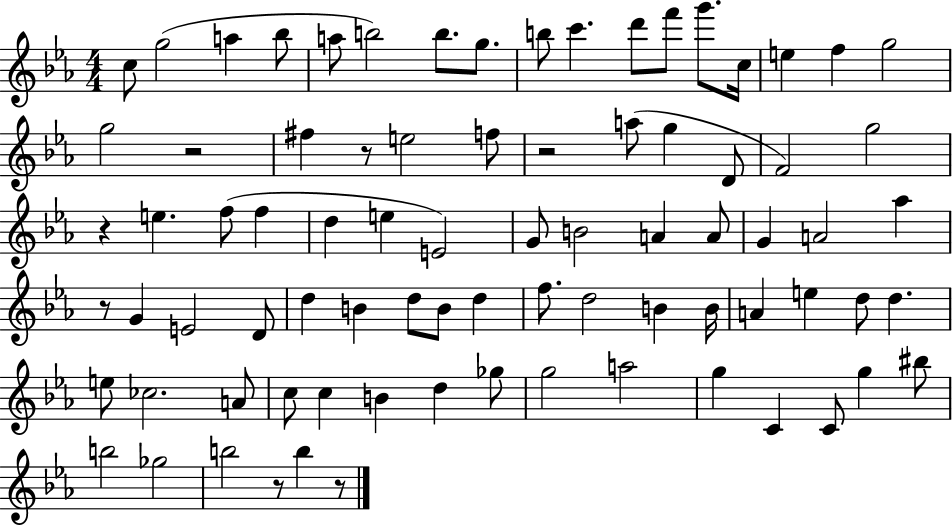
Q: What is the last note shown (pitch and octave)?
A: B5